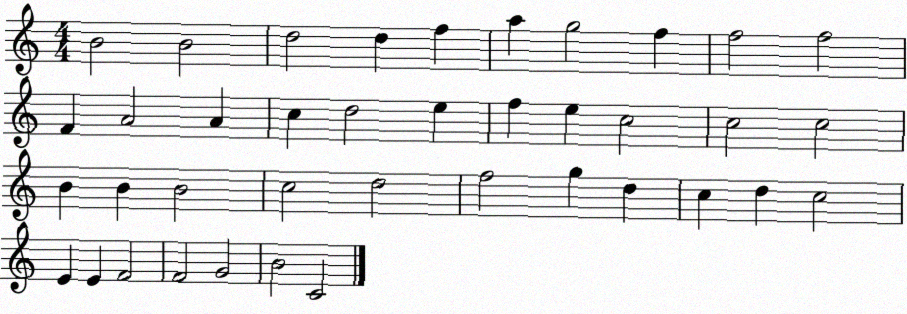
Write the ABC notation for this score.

X:1
T:
M:4/4
L:1/8
K:C
B4 B4 | d4 d2 f2 | a2 g4 f2 | f4 f4 |
F2 A4 A2 | c2 d4 e2 | f2 e2 c4 | c4 c4 |
B2 B2 B4 | c4 d4 | f4 g2 d2 | c2 d2 c4 |
E2 E2 F4 | F4 G4 | B4 C4 |]